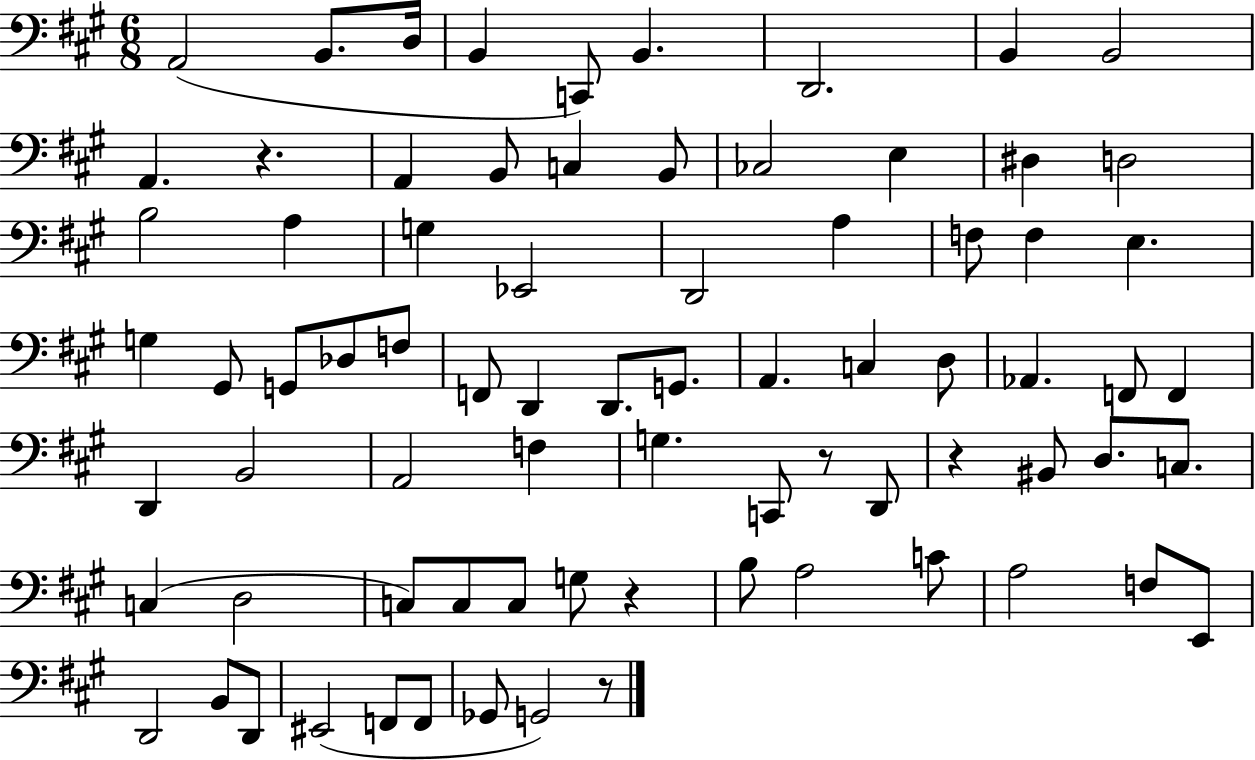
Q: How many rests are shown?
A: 5